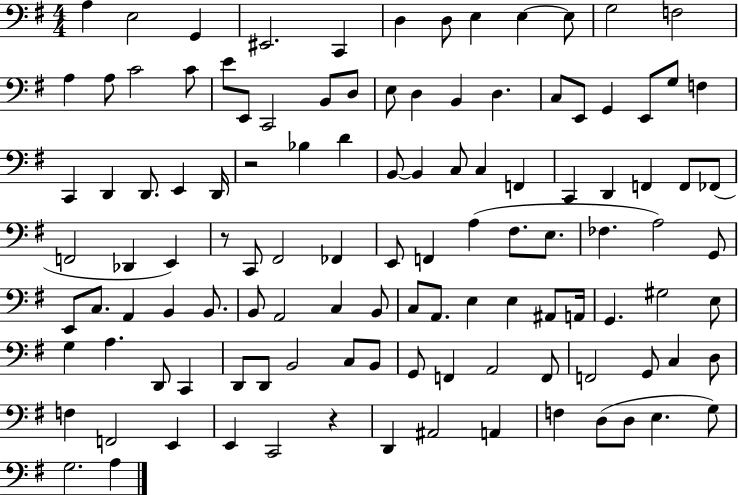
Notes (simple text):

A3/q E3/h G2/q E#2/h. C2/q D3/q D3/e E3/q E3/q E3/e G3/h F3/h A3/q A3/e C4/h C4/e E4/e E2/e C2/h B2/e D3/e E3/e D3/q B2/q D3/q. C3/e E2/e G2/q E2/e G3/e F3/q C2/q D2/q D2/e. E2/q D2/s R/h Bb3/q D4/q B2/e B2/q C3/e C3/q F2/q C2/q D2/q F2/q F2/e Fb2/e F2/h Db2/q E2/q R/e C2/e F#2/h Fb2/q E2/e F2/q A3/q F#3/e. E3/e. Fb3/q. A3/h G2/e E2/e C3/e. A2/q B2/q B2/e. B2/e A2/h C3/q B2/e C3/e A2/e. E3/q E3/q A#2/e A2/s G2/q. G#3/h E3/e G3/q A3/q. D2/e C2/q D2/e D2/e B2/h C3/e B2/e G2/e F2/q A2/h F2/e F2/h G2/e C3/q D3/e F3/q F2/h E2/q E2/q C2/h R/q D2/q A#2/h A2/q F3/q D3/e D3/e E3/q. G3/e G3/h. A3/q